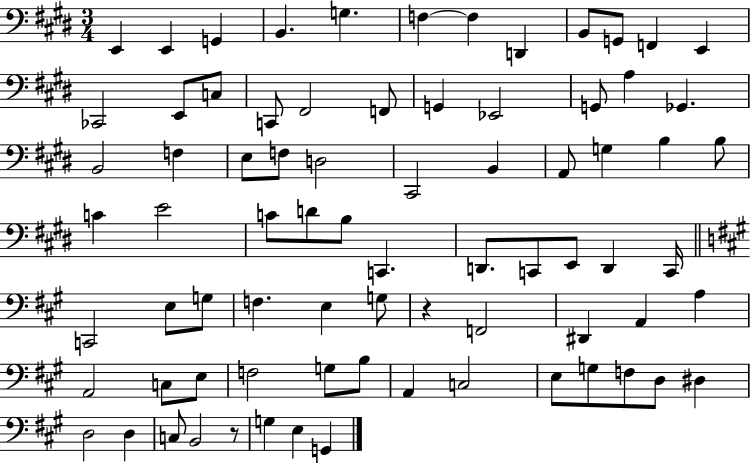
{
  \clef bass
  \numericTimeSignature
  \time 3/4
  \key e \major
  e,4 e,4 g,4 | b,4. g4. | f4~ f4 d,4 | b,8 g,8 f,4 e,4 | \break ces,2 e,8 c8 | c,8 fis,2 f,8 | g,4 ees,2 | g,8 a4 ges,4. | \break b,2 f4 | e8 f8 d2 | cis,2 b,4 | a,8 g4 b4 b8 | \break c'4 e'2 | c'8 d'8 b8 c,4. | d,8. c,8 e,8 d,4 c,16 | \bar "||" \break \key a \major c,2 e8 g8 | f4. e4 g8 | r4 f,2 | dis,4 a,4 a4 | \break a,2 c8 e8 | f2 g8 b8 | a,4 c2 | e8 g8 f8 d8 dis4 | \break d2 d4 | c8 b,2 r8 | g4 e4 g,4 | \bar "|."
}